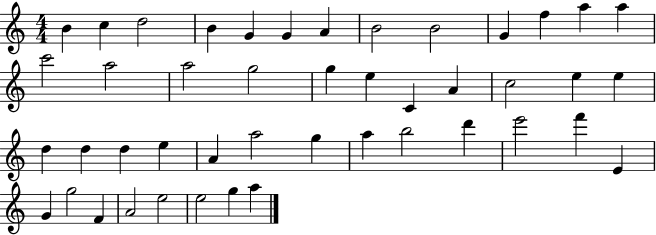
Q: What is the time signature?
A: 4/4